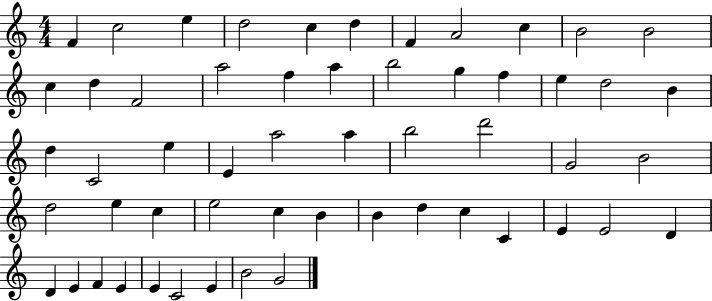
X:1
T:
M:4/4
L:1/8
K:C
F2 c4 e2 | d4 c2 d2 | F2 A4 c2 | B4 B4 |
c2 d2 F4 | a4 f2 a2 | b4 g2 f2 | e2 d4 B2 |
d2 C4 e2 | E2 a4 a2 | b4 d'4 | G4 B4 |
d4 e2 c2 | e4 c2 B2 | B2 d2 c2 C2 | E2 E4 D2 |
D2 E2 F2 E2 | E2 C4 E2 | B4 G4 |]